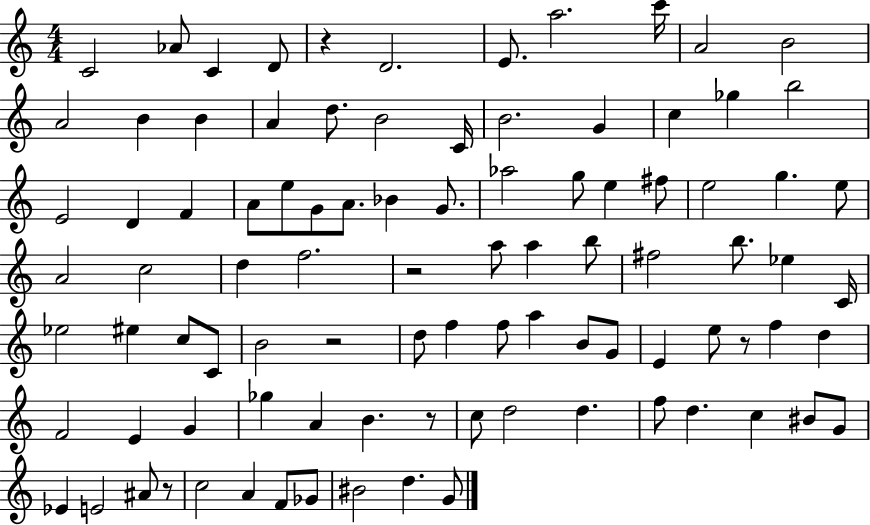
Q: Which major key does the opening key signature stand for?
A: C major